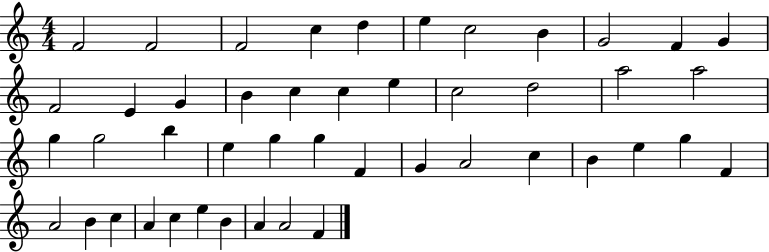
F4/h F4/h F4/h C5/q D5/q E5/q C5/h B4/q G4/h F4/q G4/q F4/h E4/q G4/q B4/q C5/q C5/q E5/q C5/h D5/h A5/h A5/h G5/q G5/h B5/q E5/q G5/q G5/q F4/q G4/q A4/h C5/q B4/q E5/q G5/q F4/q A4/h B4/q C5/q A4/q C5/q E5/q B4/q A4/q A4/h F4/q